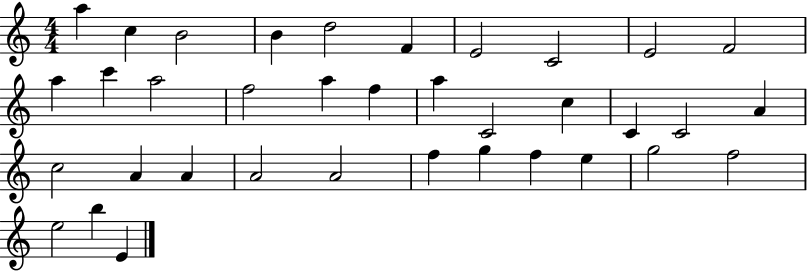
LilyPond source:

{
  \clef treble
  \numericTimeSignature
  \time 4/4
  \key c \major
  a''4 c''4 b'2 | b'4 d''2 f'4 | e'2 c'2 | e'2 f'2 | \break a''4 c'''4 a''2 | f''2 a''4 f''4 | a''4 c'2 c''4 | c'4 c'2 a'4 | \break c''2 a'4 a'4 | a'2 a'2 | f''4 g''4 f''4 e''4 | g''2 f''2 | \break e''2 b''4 e'4 | \bar "|."
}